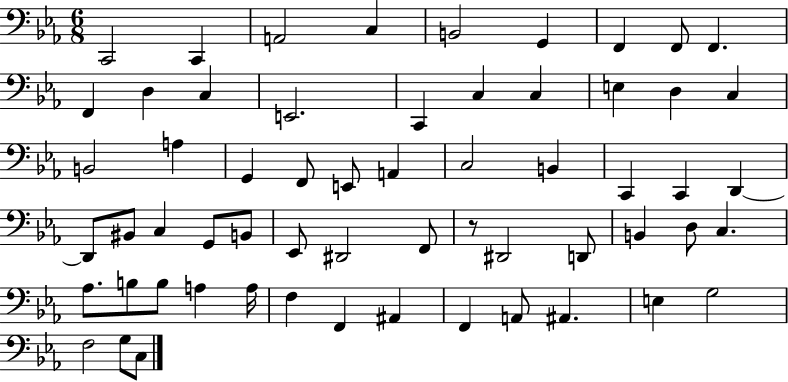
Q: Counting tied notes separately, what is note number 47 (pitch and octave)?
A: A3